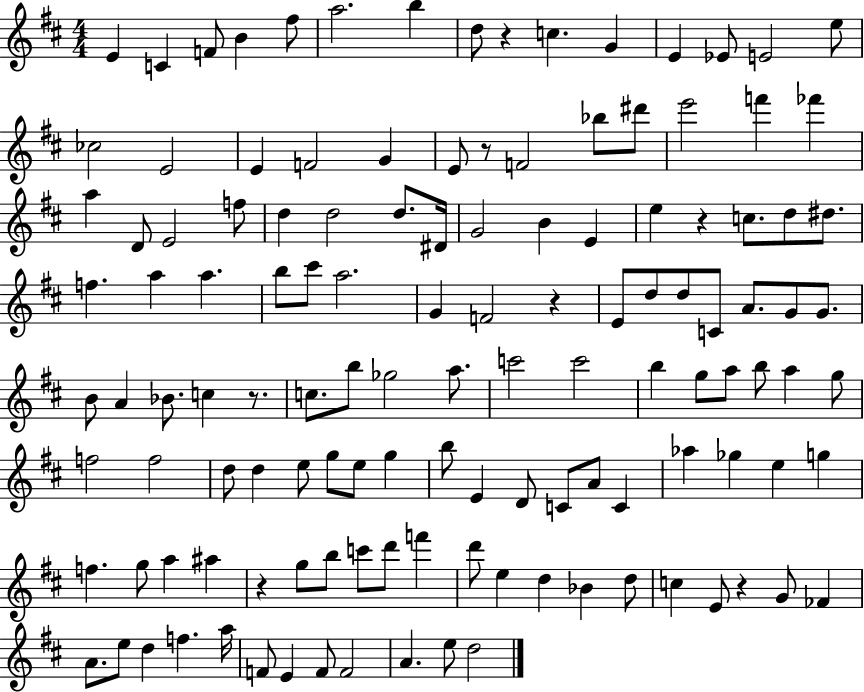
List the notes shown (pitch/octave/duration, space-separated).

E4/q C4/q F4/e B4/q F#5/e A5/h. B5/q D5/e R/q C5/q. G4/q E4/q Eb4/e E4/h E5/e Cb5/h E4/h E4/q F4/h G4/q E4/e R/e F4/h Bb5/e D#6/e E6/h F6/q Fb6/q A5/q D4/e E4/h F5/e D5/q D5/h D5/e. D#4/s G4/h B4/q E4/q E5/q R/q C5/e. D5/e D#5/e. F5/q. A5/q A5/q. B5/e C#6/e A5/h. G4/q F4/h R/q E4/e D5/e D5/e C4/e A4/e. G4/e G4/e. B4/e A4/q Bb4/e. C5/q R/e. C5/e. B5/e Gb5/h A5/e. C6/h C6/h B5/q G5/e A5/e B5/e A5/q G5/e F5/h F5/h D5/e D5/q E5/e G5/e E5/e G5/q B5/e E4/q D4/e C4/e A4/e C4/q Ab5/q Gb5/q E5/q G5/q F5/q. G5/e A5/q A#5/q R/q G5/e B5/e C6/e D6/e F6/q D6/e E5/q D5/q Bb4/q D5/e C5/q E4/e R/q G4/e Fb4/q A4/e. E5/e D5/q F5/q. A5/s F4/e E4/q F4/e F4/h A4/q. E5/e D5/h